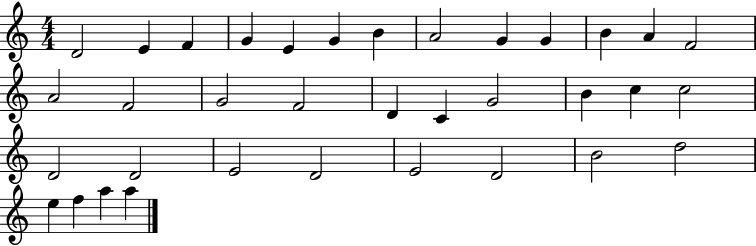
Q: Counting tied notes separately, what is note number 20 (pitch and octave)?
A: G4